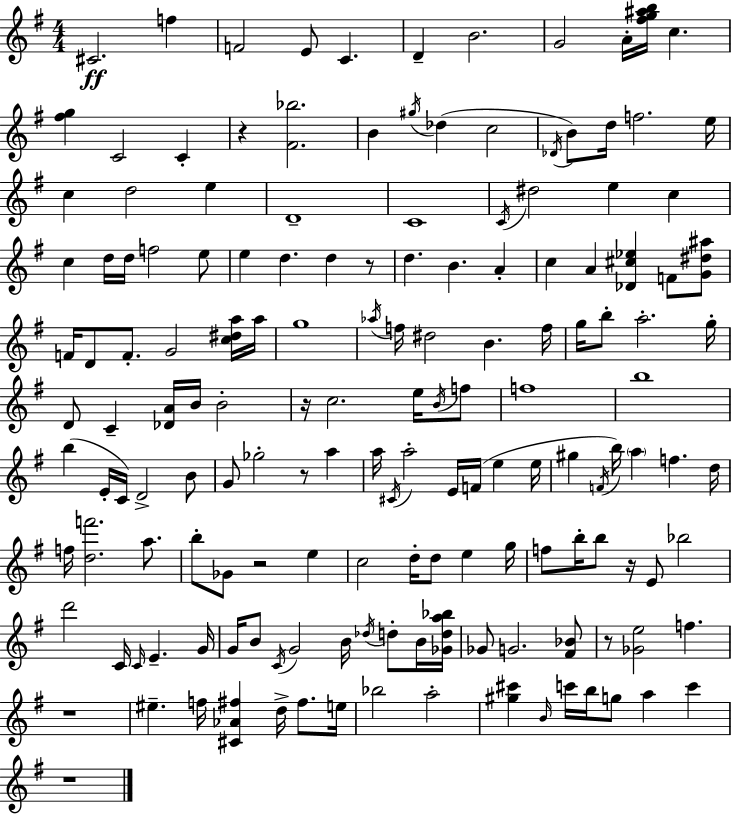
X:1
T:
M:4/4
L:1/8
K:Em
!ff!^C6 =f2 | =F4 E C3 | !tenuto!D2 B6 | G4 .A/2 [fg^ab]/2 c3 |
[fg]2 C4 .C2 | z2 [F_b]6 | B2 {/^g/2} (_d2 c4 | {/_D/2} B) =d/2 =f6 e/2 |
c2 d4 e2 | !tenuto!D8 | C8 | {/C/2} ^d4 e2 c2 |
c2 d/2 d/2 =f4 e | e2 d3 d2 z | d3 B3 .A2 | c2 A2 [_D^c_e]2 =F [G^d^a] |
=F/2 D .=F3/2 G4 [c^da]/2 a/2 | g8 | {/_a/2} =f/2 ^d4 B3 =f/2 | g/2 .b .a6 .g/2 |
D !tenuto!C2 [_DA]/2 B/2 .B4 | z/2 c6 e/2 {/B/2} =f | =f8 | b8 |
(b2 .E/2 C/2) !accent!D4 B | G ._g4 z a2 | a/2 {/^C/2} .a4 E/2 (=F/2 e2 e/2 | ^g2 {/=F/2} b/2) a2 =f3 d/2 |
=f/2 [d=f']6 a3/2 | .b _G z4 e2 | c4 .d/2 d e2 g/2 | =f .b/2 b z/2 E _b4 |
d'4 C/2 {C/2} !tenuto!E3 G/2 | G/2 B {/C/2} G4 B/2 {/_d/2} .=d B/2 [_G=da_b]/2 | _G =G6 [F_B] | z [_Ge]4 =f3 |
z8 | !tenuto!^e3 =f/2 [^C_A^f]2 !accent!d/2 ^f3/2 =e/2 | _b4 .a4 | [^g^c']2 {B/2} =c'/2 b/2 =g a2 =c'2 |
z8 |]